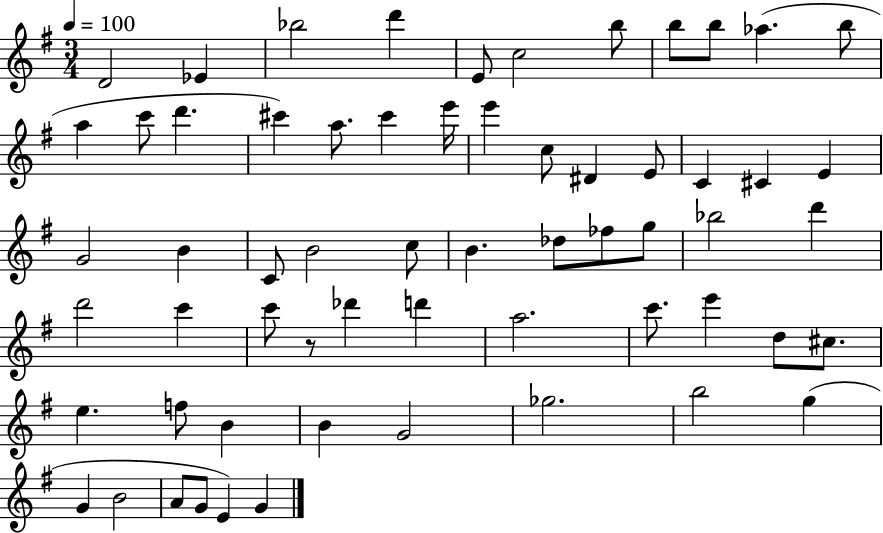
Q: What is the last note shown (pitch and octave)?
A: G4